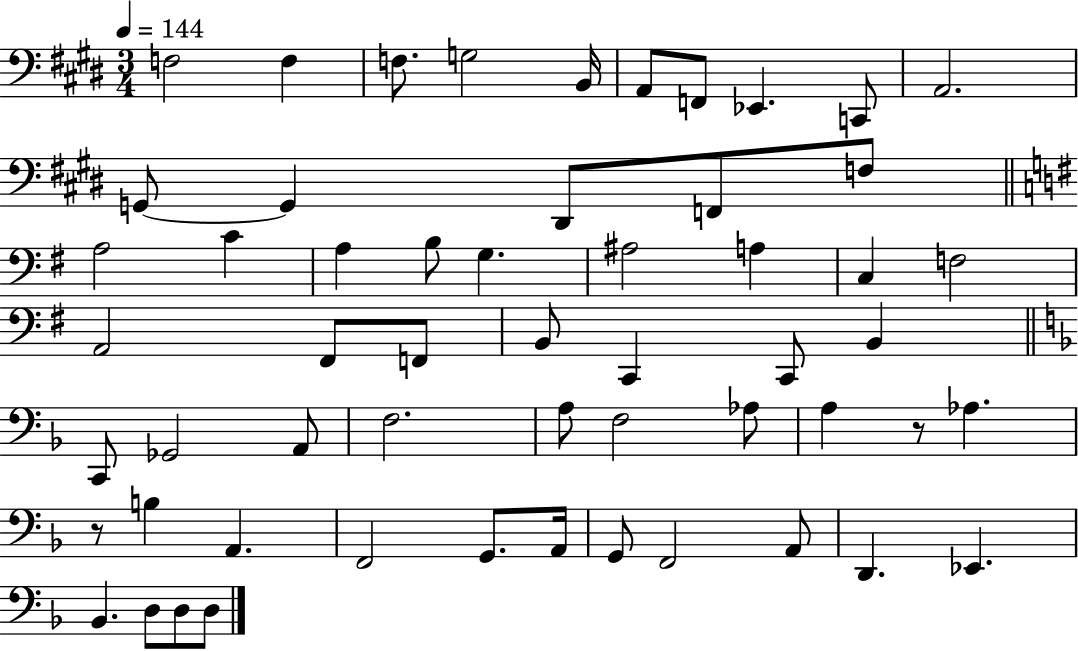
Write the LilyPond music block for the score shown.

{
  \clef bass
  \numericTimeSignature
  \time 3/4
  \key e \major
  \tempo 4 = 144
  f2 f4 | f8. g2 b,16 | a,8 f,8 ees,4. c,8 | a,2. | \break g,8~ g,4 dis,8 f,8 f8 | \bar "||" \break \key g \major a2 c'4 | a4 b8 g4. | ais2 a4 | c4 f2 | \break a,2 fis,8 f,8 | b,8 c,4 c,8 b,4 | \bar "||" \break \key f \major c,8 ges,2 a,8 | f2. | a8 f2 aes8 | a4 r8 aes4. | \break r8 b4 a,4. | f,2 g,8. a,16 | g,8 f,2 a,8 | d,4. ees,4. | \break bes,4. d8 d8 d8 | \bar "|."
}